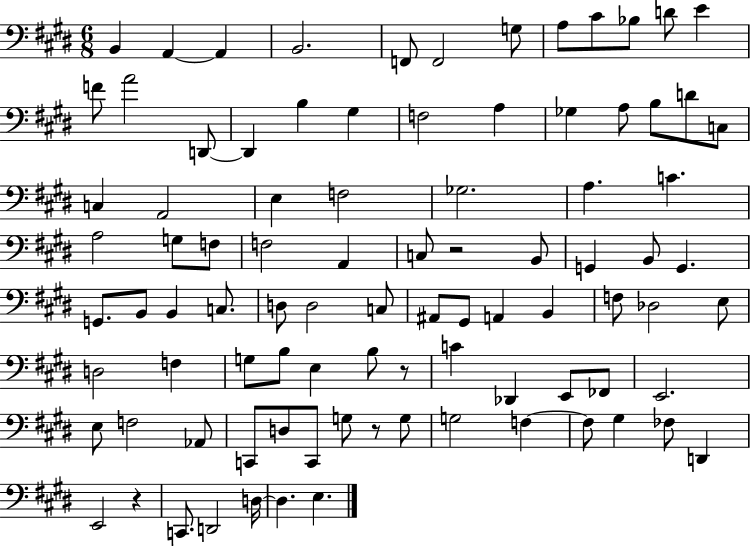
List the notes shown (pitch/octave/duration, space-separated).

B2/q A2/q A2/q B2/h. F2/e F2/h G3/e A3/e C#4/e Bb3/e D4/e E4/q F4/e A4/h D2/e D2/q B3/q G#3/q F3/h A3/q Gb3/q A3/e B3/e D4/e C3/e C3/q A2/h E3/q F3/h Gb3/h. A3/q. C4/q. A3/h G3/e F3/e F3/h A2/q C3/e R/h B2/e G2/q B2/e G2/q. G2/e. B2/e B2/q C3/e. D3/e D3/h C3/e A#2/e G#2/e A2/q B2/q F3/e Db3/h E3/e D3/h F3/q G3/e B3/e E3/q B3/e R/e C4/q Db2/q E2/e Fb2/e E2/h. E3/e F3/h Ab2/e C2/e D3/e C2/e G3/e R/e G3/e G3/h F3/q F3/e G#3/q Fb3/e D2/q E2/h R/q C2/e. D2/h D3/s D3/q. E3/q.